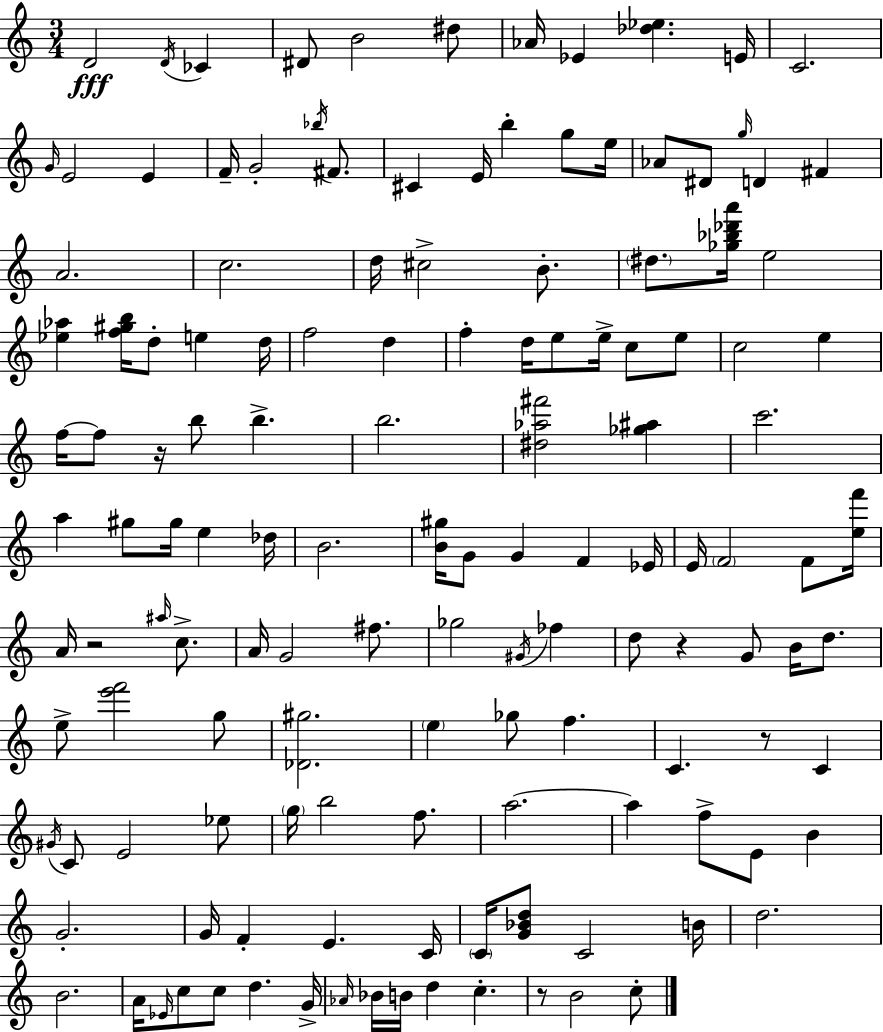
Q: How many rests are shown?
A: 5